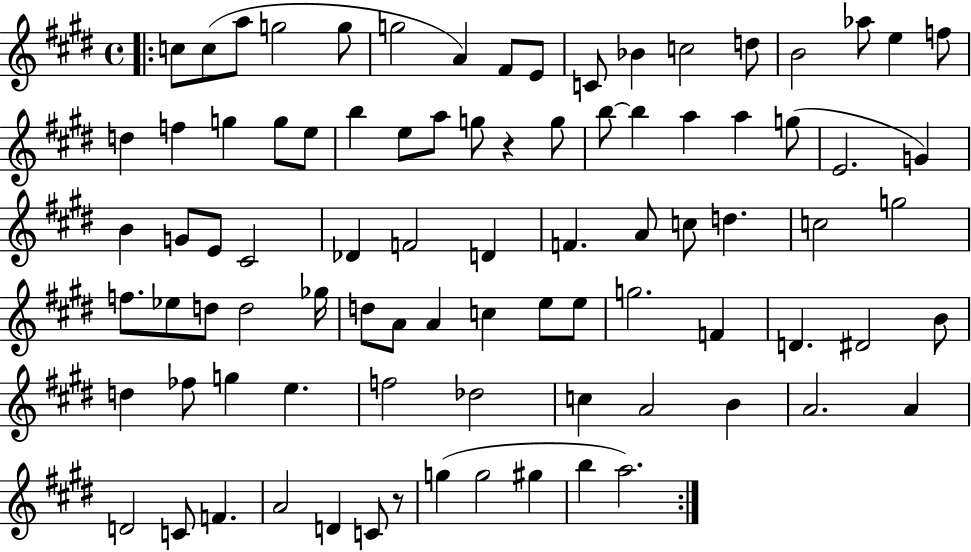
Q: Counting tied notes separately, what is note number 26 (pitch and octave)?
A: G5